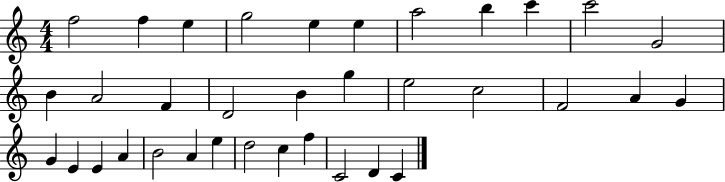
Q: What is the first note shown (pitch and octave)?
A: F5